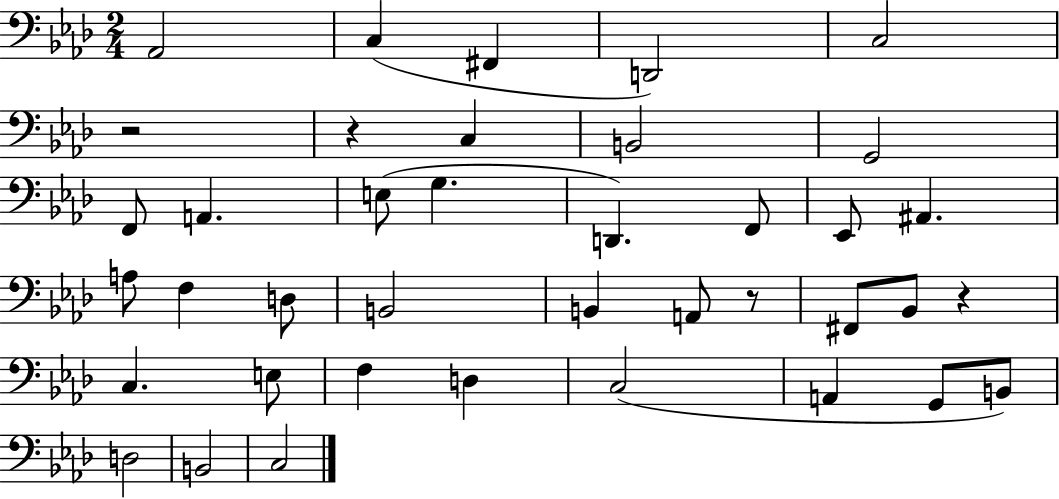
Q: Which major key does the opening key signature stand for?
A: Ab major